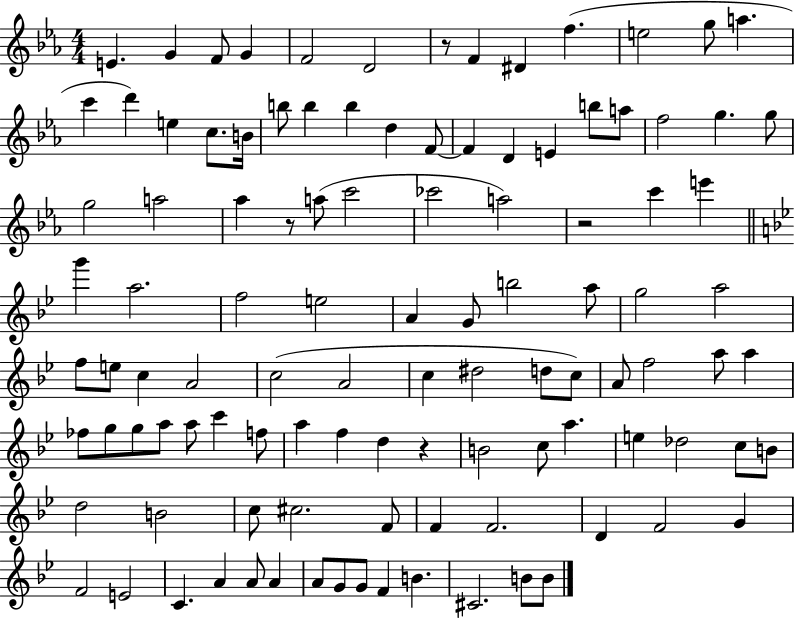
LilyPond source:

{
  \clef treble
  \numericTimeSignature
  \time 4/4
  \key ees \major
  e'4. g'4 f'8 g'4 | f'2 d'2 | r8 f'4 dis'4 f''4.( | e''2 g''8 a''4. | \break c'''4 d'''4) e''4 c''8. b'16 | b''8 b''4 b''4 d''4 f'8~ | f'4 d'4 e'4 b''8 a''8 | f''2 g''4. g''8 | \break g''2 a''2 | aes''4 r8 a''8( c'''2 | ces'''2 a''2) | r2 c'''4 e'''4 | \break \bar "||" \break \key g \minor g'''4 a''2. | f''2 e''2 | a'4 g'8 b''2 a''8 | g''2 a''2 | \break f''8 e''8 c''4 a'2 | c''2( a'2 | c''4 dis''2 d''8 c''8) | a'8 f''2 a''8 a''4 | \break fes''8 g''8 g''8 a''8 a''8 c'''4 f''8 | a''4 f''4 d''4 r4 | b'2 c''8 a''4. | e''4 des''2 c''8 b'8 | \break d''2 b'2 | c''8 cis''2. f'8 | f'4 f'2. | d'4 f'2 g'4 | \break f'2 e'2 | c'4. a'4 a'8 a'4 | a'8 g'8 g'8 f'4 b'4. | cis'2. b'8 b'8 | \break \bar "|."
}